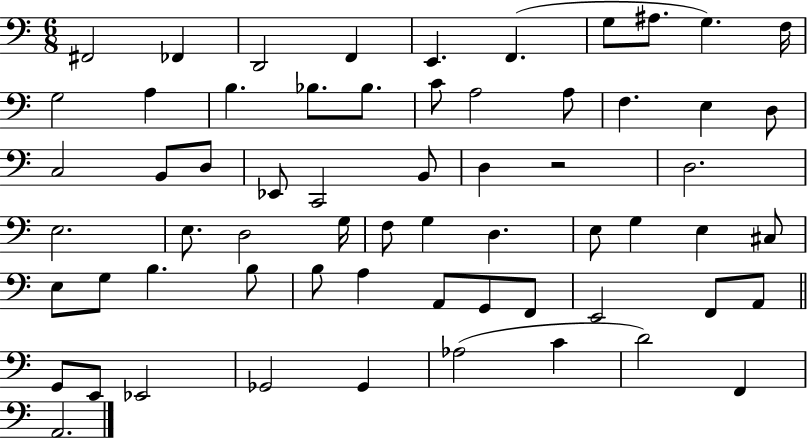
{
  \clef bass
  \numericTimeSignature
  \time 6/8
  \key c \major
  fis,2 fes,4 | d,2 f,4 | e,4. f,4.( | g8 ais8. g4.) f16 | \break g2 a4 | b4. bes8. bes8. | c'8 a2 a8 | f4. e4 d8 | \break c2 b,8 d8 | ees,8 c,2 b,8 | d4 r2 | d2. | \break e2. | e8. d2 g16 | f8 g4 d4. | e8 g4 e4 cis8 | \break e8 g8 b4. b8 | b8 a4 a,8 g,8 f,8 | e,2 f,8 a,8 | \bar "||" \break \key c \major g,8 e,8 ees,2 | ges,2 ges,4 | aes2( c'4 | d'2) f,4 | \break a,2. | \bar "|."
}